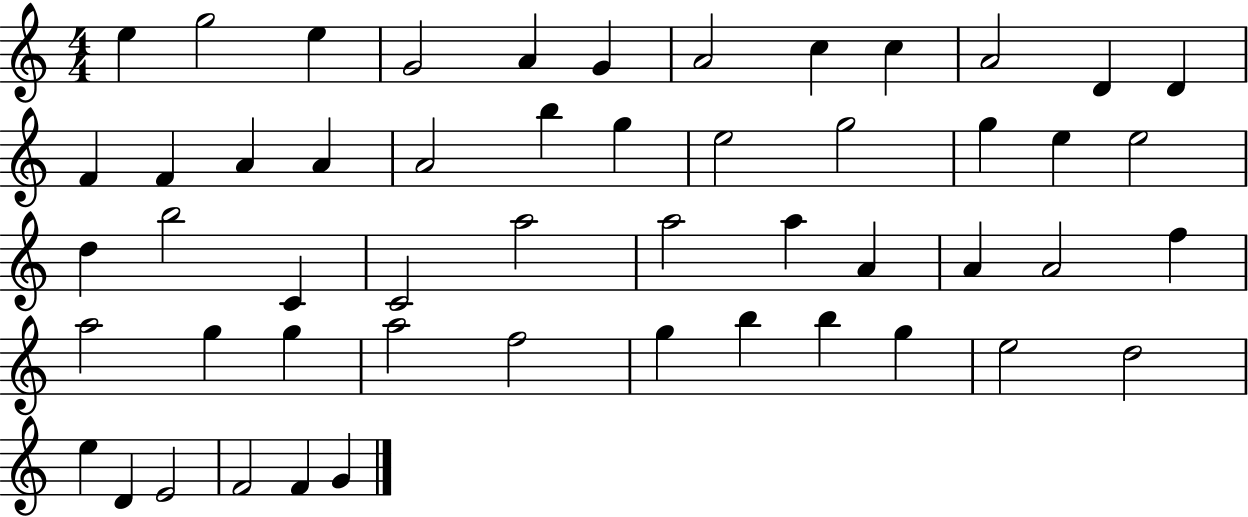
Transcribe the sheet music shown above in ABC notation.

X:1
T:
M:4/4
L:1/8
K:C
e2 g4 e2 | G4 A2 G2 | A4 c2 c2 | A4 D2 D2 |
F2 F2 A2 A2 | A4 b2 g2 | e4 g4 | g2 e2 e4 |
d2 b4 C2 | C4 a4 | a4 a2 A2 | A2 A4 f2 |
a4 g2 g2 | a4 f4 | g2 b2 b2 g2 | e4 d4 |
e2 D2 E4 | F4 F2 G2 |]